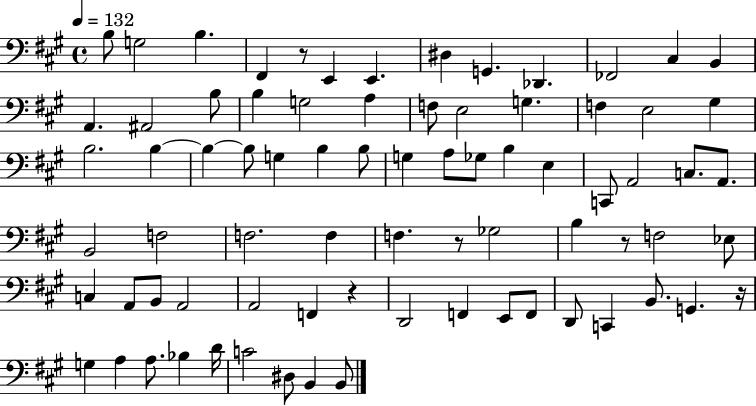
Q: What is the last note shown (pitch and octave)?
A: B2